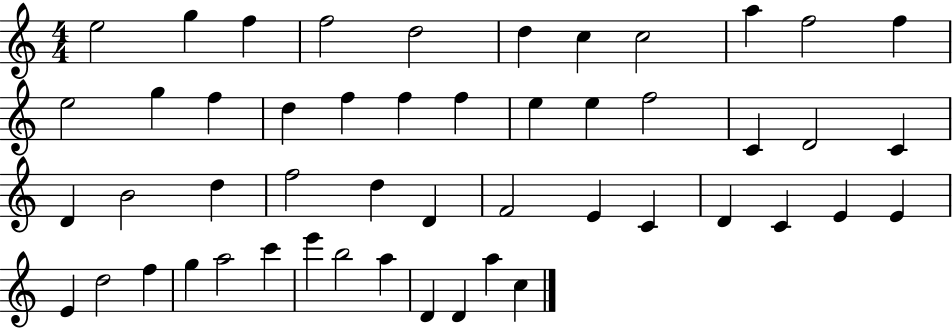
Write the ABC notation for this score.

X:1
T:
M:4/4
L:1/8
K:C
e4 g2 f2 | f4 d4 | d2 c2 c4 | a2 f4 f2 |
e4 g2 f2 | d2 f2 f2 f2 | e2 e2 f4 | C2 D4 C2 |
D2 B4 d2 | f4 d2 D2 | F4 E2 C2 | D2 C2 E2 E2 |
E2 d4 f2 | g2 a4 c'2 | e'2 b4 a2 | D2 D2 a2 c2 |]